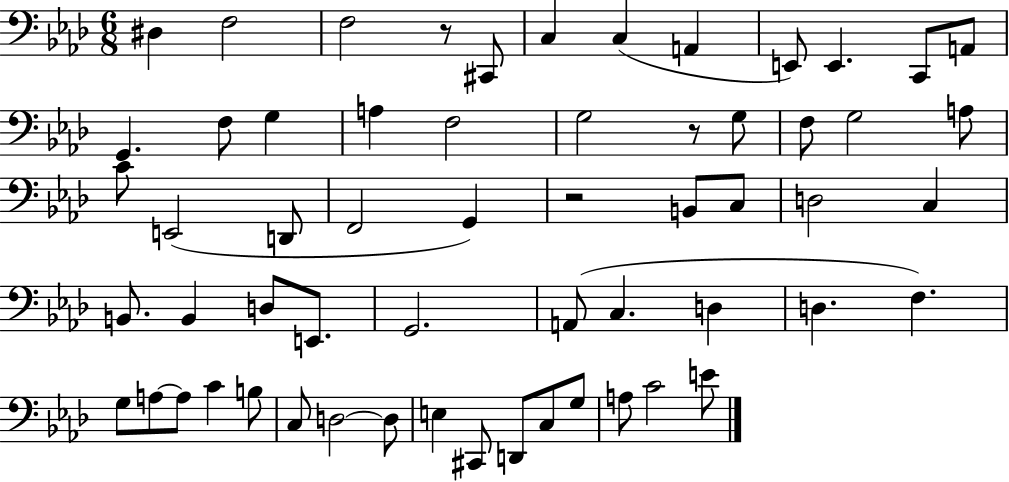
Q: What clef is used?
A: bass